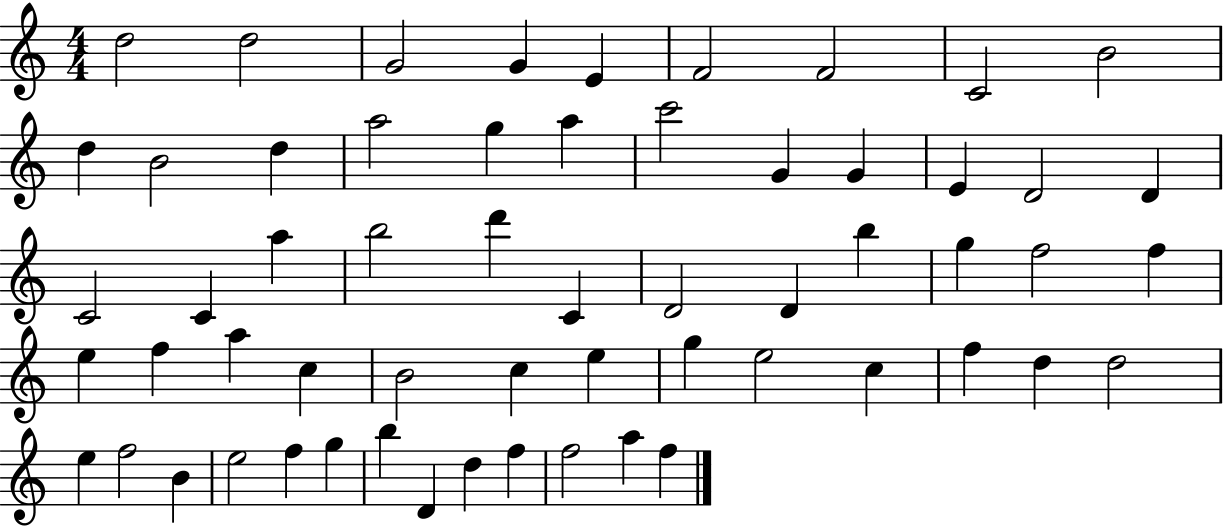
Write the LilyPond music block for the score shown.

{
  \clef treble
  \numericTimeSignature
  \time 4/4
  \key c \major
  d''2 d''2 | g'2 g'4 e'4 | f'2 f'2 | c'2 b'2 | \break d''4 b'2 d''4 | a''2 g''4 a''4 | c'''2 g'4 g'4 | e'4 d'2 d'4 | \break c'2 c'4 a''4 | b''2 d'''4 c'4 | d'2 d'4 b''4 | g''4 f''2 f''4 | \break e''4 f''4 a''4 c''4 | b'2 c''4 e''4 | g''4 e''2 c''4 | f''4 d''4 d''2 | \break e''4 f''2 b'4 | e''2 f''4 g''4 | b''4 d'4 d''4 f''4 | f''2 a''4 f''4 | \break \bar "|."
}